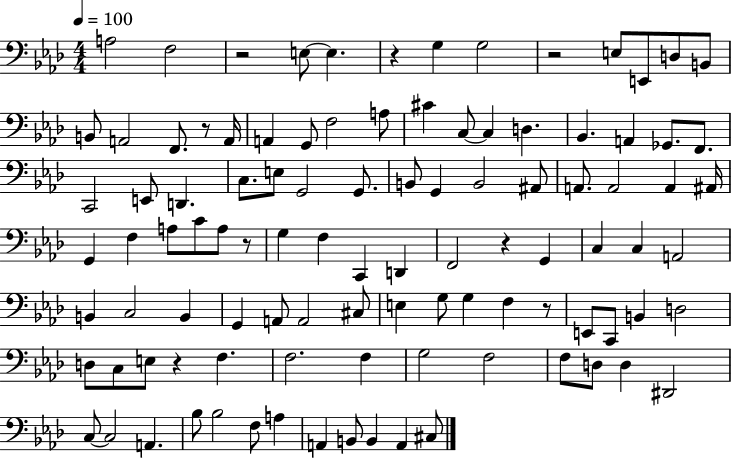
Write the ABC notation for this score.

X:1
T:
M:4/4
L:1/8
Q:1/4=100
K:Ab clef=bass
=A,4 F,4 | z4 =E,- =E,3 | z2 G,2 G,4 | z4 =E, =E,, =D, =B,, |
=B,, =A,,4 F,,3/2 z =A,,/2 | =A,,2 G,, F,4 =A, | ^C2 =C,- =C,2 =D,3 | B,,3 =A,,2 _G,,3/2 F,,3/2 |
C,,4 =E,, =D,,3 | C,3/2 =E, G,,4 G,,3/2 | =B,, G,,2 =B,,4 ^A,, | =A,,3/2 =A,,4 =A,,2 ^A,,/2 |
G,,2 F,2 =A, C =A, z | G,2 F,2 C,,2 =D,,2 | F,,4 z2 G,,2 | C,2 C,2 =A,,4 |
=B,,2 C,4 =B,,2 | G,,2 =A,, =A,,4 ^C, | =E,2 G, G,2 F,2 z | =E,, C,, =B,,2 =D,4 |
=D, C, =E, z2 F,3 | F,6 F,2 | G,4 F,4 | F, =D, =D,2 ^D,,4 |
C,- C,4 =A,,3 | B, B,4 F, =A,2 | =A,,2 =B,, =B,,2 =A,,2 ^C, |]